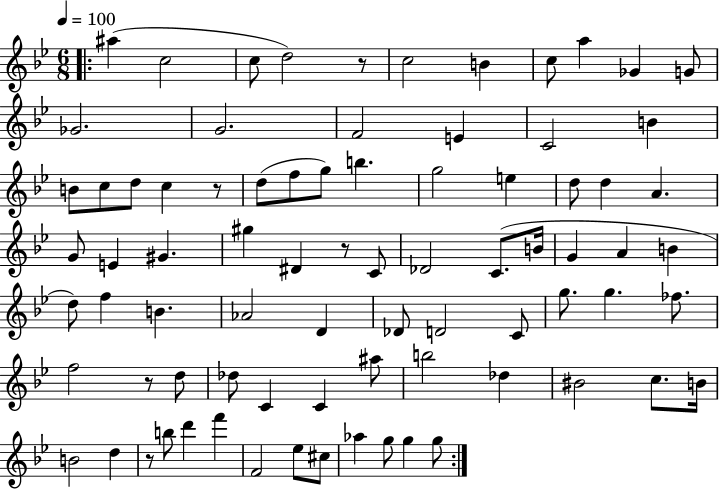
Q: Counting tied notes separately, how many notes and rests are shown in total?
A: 80